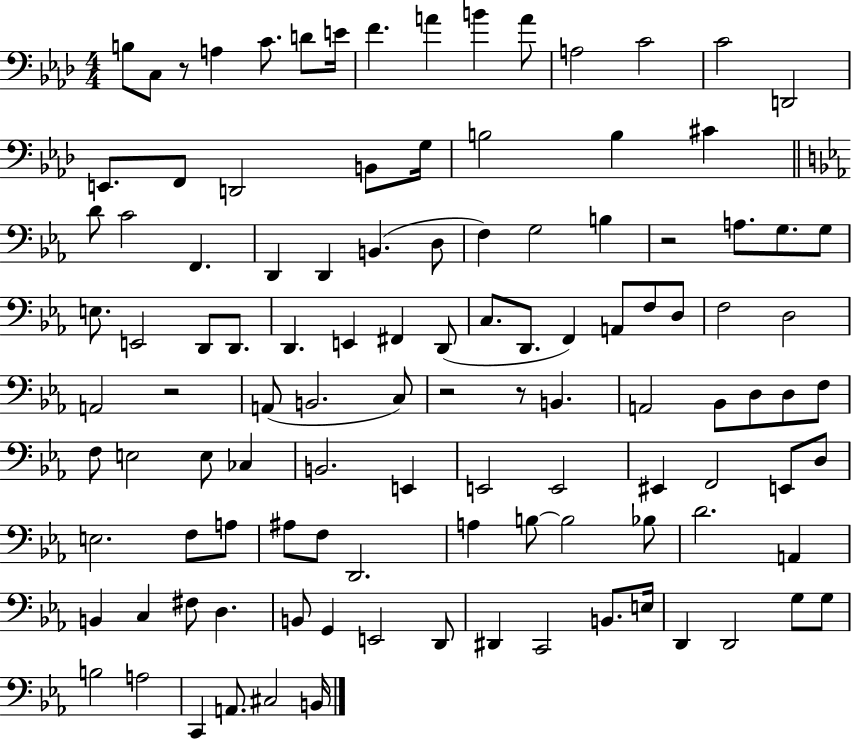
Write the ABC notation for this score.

X:1
T:
M:4/4
L:1/8
K:Ab clef=bass
=B, C, z =A,2 C3/2 =D =E/2 | F3 =A2 =B2 =A | =A,4 C4 | C4 =D,,4 |
=E,,3/2 F,, =D,,4 =B,, G,/2 | =B,4 =B,2 ^C2 ||
K:Eb clef=bass
D C4 F,,3 | D,,2 D,,2 (=B,,3 D, | F,2) G,4 =B,2 | z4 =A,3/2 G,3/2 G, |
=E,3/2 =E,,4 D,, D,,3/2 | D,,3 =E,,2 ^F,,2 (D,, | C,3/2 D,,3/2 F,,2) =A,, F, D, | F,4 D,4 |
=A,,4 z4 | (=A,, =B,,6 C,) | z4 z =B,,3 | =A,,4 B,, D, D, F, |
F, =E,4 =E, _C,2 | =B,,6 =E,,2 | =E,,4 =E,,4 | ^E,,2 F,,4 =E,, D, |
=E,6 F, =A, | ^A, F, D,,6 | =A,2 =B,- =B,4 _B, | D6 =A,,2 |
=B,,2 C,2 ^F, D,3 | =B,, G,,2 =E,,4 D,, | ^D,,2 C,,4 =B,,3/2 =E,/2 | D,,2 D,,4 G, G, |
=B,4 =A,4 | C,,2 =A,,3/2 ^C,4 =B,,/2 |]